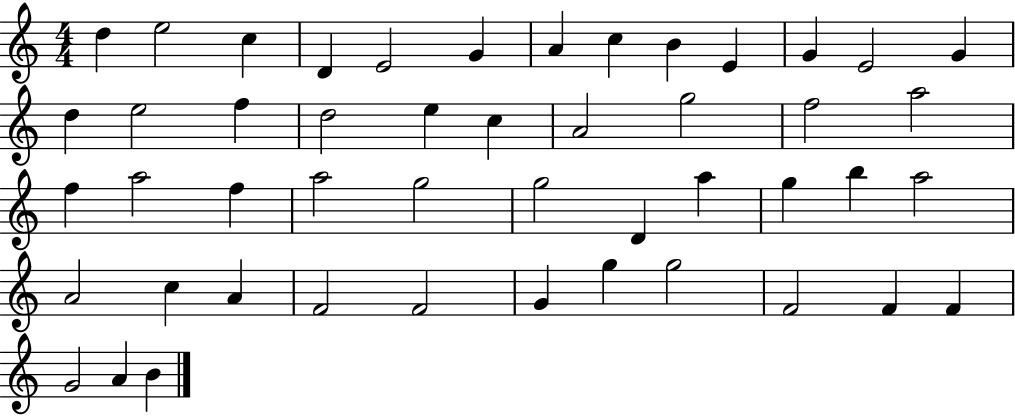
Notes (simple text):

D5/q E5/h C5/q D4/q E4/h G4/q A4/q C5/q B4/q E4/q G4/q E4/h G4/q D5/q E5/h F5/q D5/h E5/q C5/q A4/h G5/h F5/h A5/h F5/q A5/h F5/q A5/h G5/h G5/h D4/q A5/q G5/q B5/q A5/h A4/h C5/q A4/q F4/h F4/h G4/q G5/q G5/h F4/h F4/q F4/q G4/h A4/q B4/q